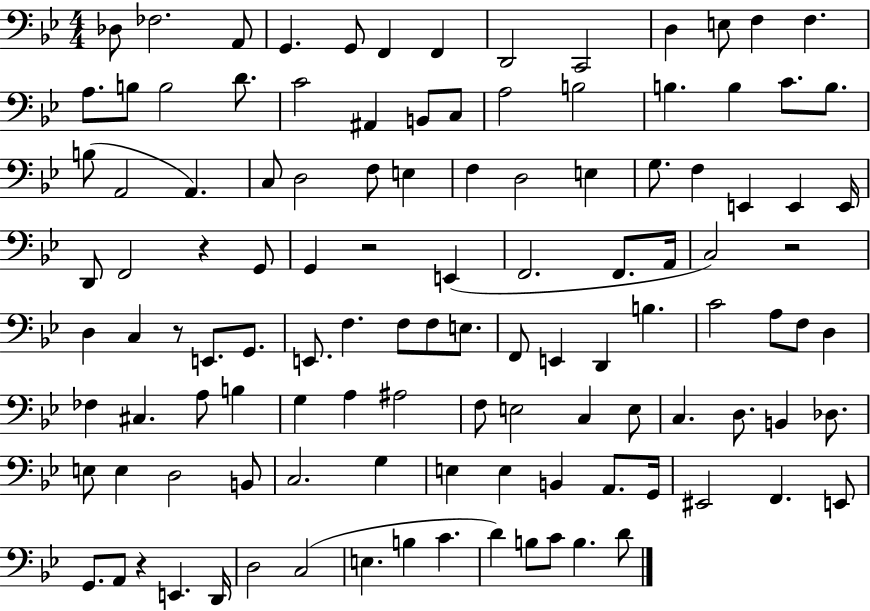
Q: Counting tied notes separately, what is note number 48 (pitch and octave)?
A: F2